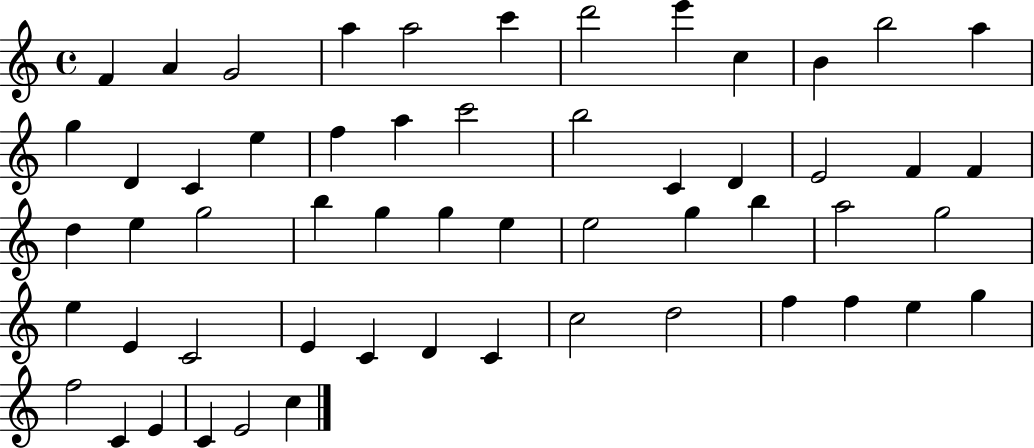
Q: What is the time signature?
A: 4/4